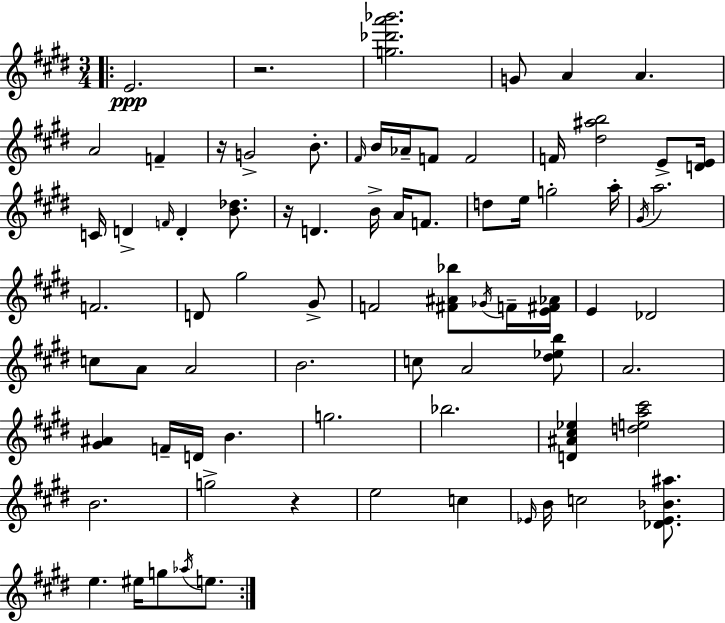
E4/h. R/h. [G5,Db6,A6,Bb6]/h. G4/e A4/q A4/q. A4/h F4/q R/s G4/h B4/e. {F#4/s} B4/s Ab4/s F4/e F4/h F4/s [D#5,A#5,B5]/h E4/e [D4,E4]/s C4/s D4/q {F4/s} D4/q [B4,Db5]/e. R/s D4/q. B4/s A4/s F4/e. D5/e E5/s G5/h A5/s {G#4/s} A5/h. F4/h. D4/e G#5/h G#4/e F4/h [F#4,A#4,Bb5]/e {Gb4/s} F4/s [E4,F#4,Ab4]/s E4/q Db4/h C5/e A4/e A4/h B4/h. C5/e A4/h [D#5,Eb5,B5]/e A4/h. [G#4,A#4]/q F4/s D4/s B4/q. G5/h. Bb5/h. [D4,A#4,C#5,Eb5]/q [D5,E5,A5,C#6]/h B4/h. G5/h R/q E5/h C5/q {Eb4/s} B4/s C5/h [Db4,Eb4,Bb4,A#5]/e. E5/q. E#5/s G5/e {Ab5/s} E5/e.